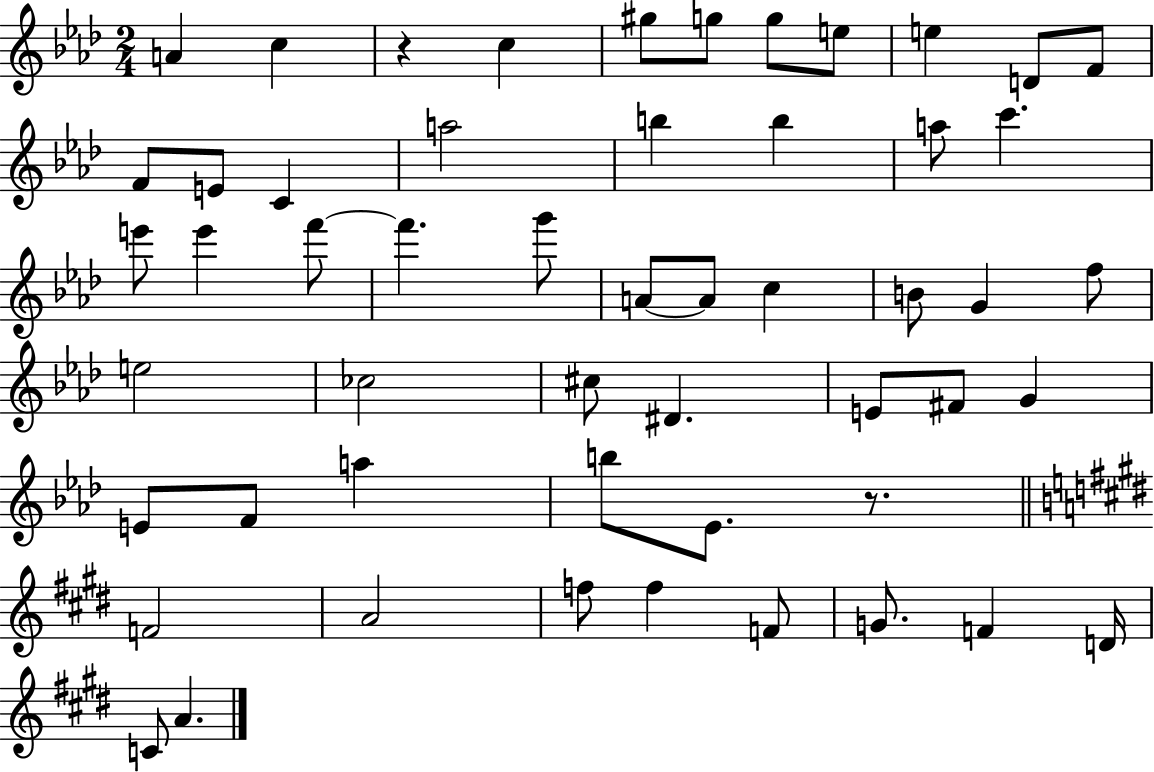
A4/q C5/q R/q C5/q G#5/e G5/e G5/e E5/e E5/q D4/e F4/e F4/e E4/e C4/q A5/h B5/q B5/q A5/e C6/q. E6/e E6/q F6/e F6/q. G6/e A4/e A4/e C5/q B4/e G4/q F5/e E5/h Cb5/h C#5/e D#4/q. E4/e F#4/e G4/q E4/e F4/e A5/q B5/e Eb4/e. R/e. F4/h A4/h F5/e F5/q F4/e G4/e. F4/q D4/s C4/e A4/q.